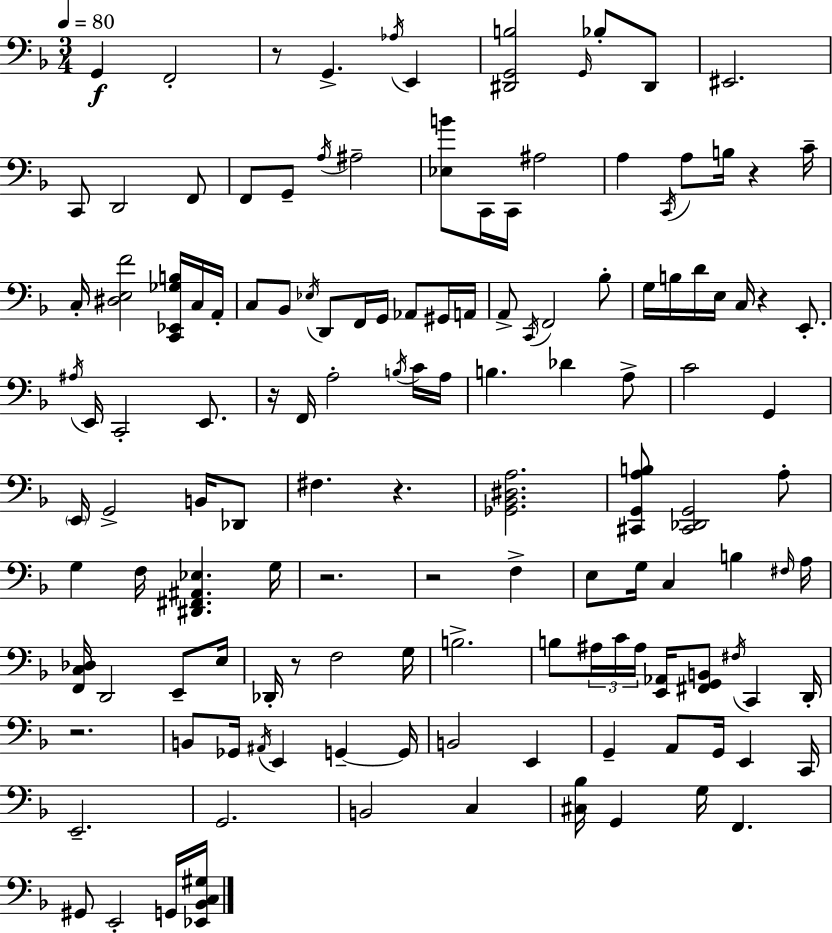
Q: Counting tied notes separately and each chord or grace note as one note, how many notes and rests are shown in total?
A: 135